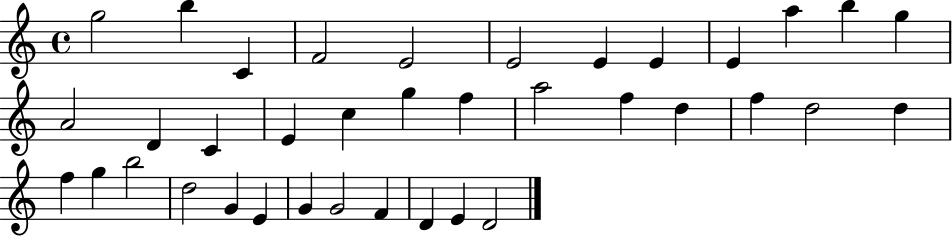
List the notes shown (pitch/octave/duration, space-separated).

G5/h B5/q C4/q F4/h E4/h E4/h E4/q E4/q E4/q A5/q B5/q G5/q A4/h D4/q C4/q E4/q C5/q G5/q F5/q A5/h F5/q D5/q F5/q D5/h D5/q F5/q G5/q B5/h D5/h G4/q E4/q G4/q G4/h F4/q D4/q E4/q D4/h